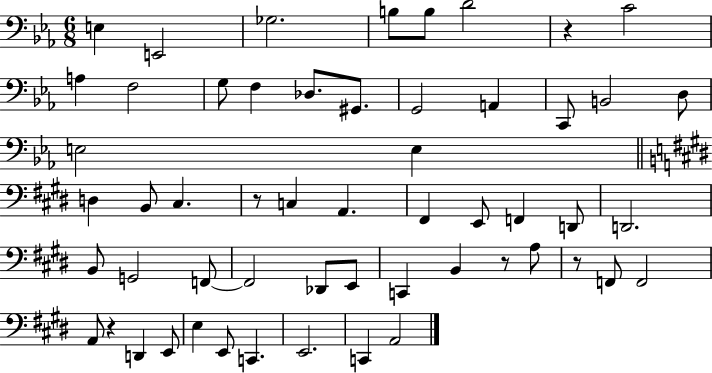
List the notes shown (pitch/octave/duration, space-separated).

E3/q E2/h Gb3/h. B3/e B3/e D4/h R/q C4/h A3/q F3/h G3/e F3/q Db3/e. G#2/e. G2/h A2/q C2/e B2/h D3/e E3/h E3/q D3/q B2/e C#3/q. R/e C3/q A2/q. F#2/q E2/e F2/q D2/e D2/h. B2/e G2/h F2/e F2/h Db2/e E2/e C2/q B2/q R/e A3/e R/e F2/e F2/h A2/e R/q D2/q E2/e E3/q E2/e C2/q. E2/h. C2/q A2/h